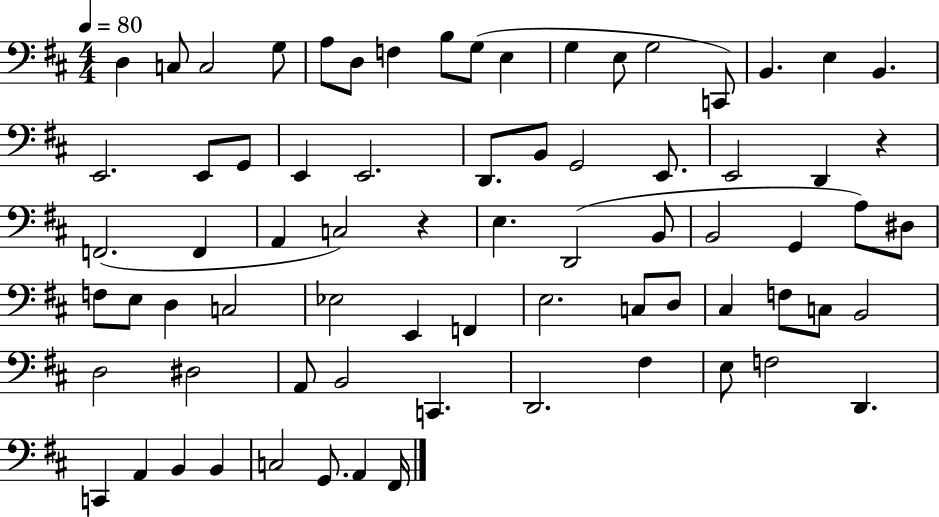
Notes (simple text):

D3/q C3/e C3/h G3/e A3/e D3/e F3/q B3/e G3/e E3/q G3/q E3/e G3/h C2/e B2/q. E3/q B2/q. E2/h. E2/e G2/e E2/q E2/h. D2/e. B2/e G2/h E2/e. E2/h D2/q R/q F2/h. F2/q A2/q C3/h R/q E3/q. D2/h B2/e B2/h G2/q A3/e D#3/e F3/e E3/e D3/q C3/h Eb3/h E2/q F2/q E3/h. C3/e D3/e C#3/q F3/e C3/e B2/h D3/h D#3/h A2/e B2/h C2/q. D2/h. F#3/q E3/e F3/h D2/q. C2/q A2/q B2/q B2/q C3/h G2/e. A2/q F#2/s